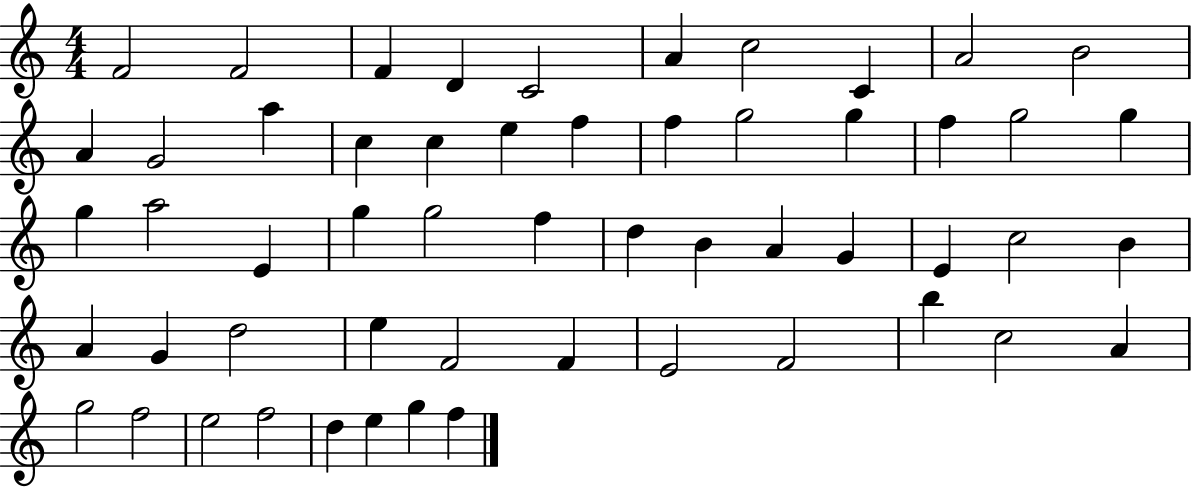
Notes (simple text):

F4/h F4/h F4/q D4/q C4/h A4/q C5/h C4/q A4/h B4/h A4/q G4/h A5/q C5/q C5/q E5/q F5/q F5/q G5/h G5/q F5/q G5/h G5/q G5/q A5/h E4/q G5/q G5/h F5/q D5/q B4/q A4/q G4/q E4/q C5/h B4/q A4/q G4/q D5/h E5/q F4/h F4/q E4/h F4/h B5/q C5/h A4/q G5/h F5/h E5/h F5/h D5/q E5/q G5/q F5/q